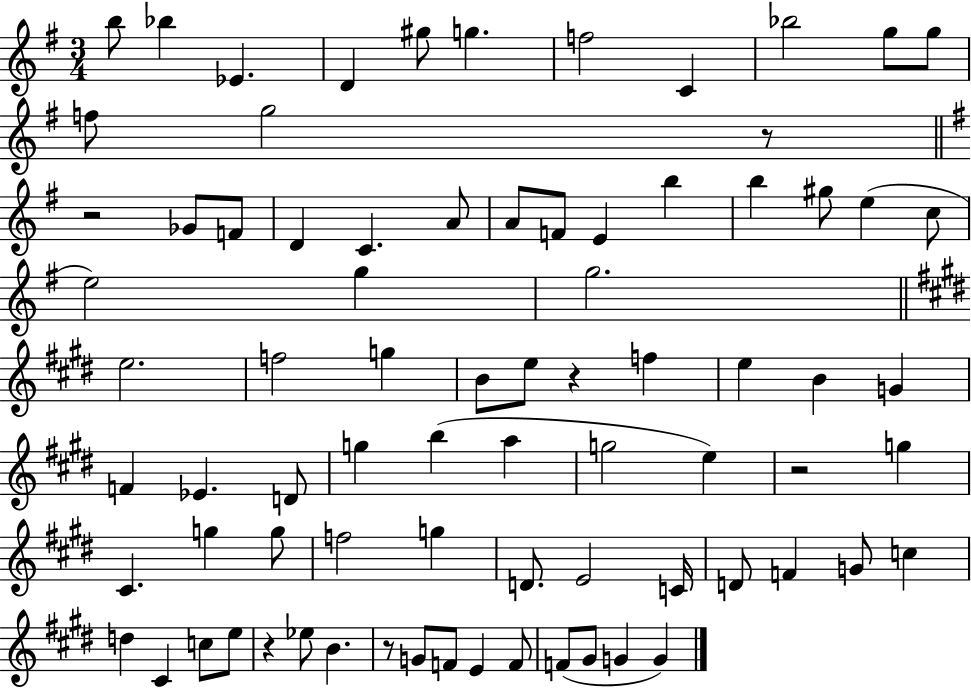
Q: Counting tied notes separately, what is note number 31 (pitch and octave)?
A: F5